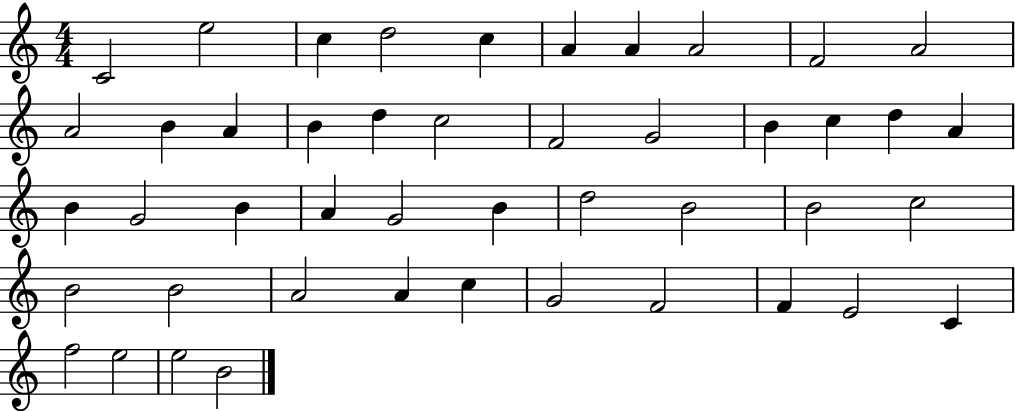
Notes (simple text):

C4/h E5/h C5/q D5/h C5/q A4/q A4/q A4/h F4/h A4/h A4/h B4/q A4/q B4/q D5/q C5/h F4/h G4/h B4/q C5/q D5/q A4/q B4/q G4/h B4/q A4/q G4/h B4/q D5/h B4/h B4/h C5/h B4/h B4/h A4/h A4/q C5/q G4/h F4/h F4/q E4/h C4/q F5/h E5/h E5/h B4/h